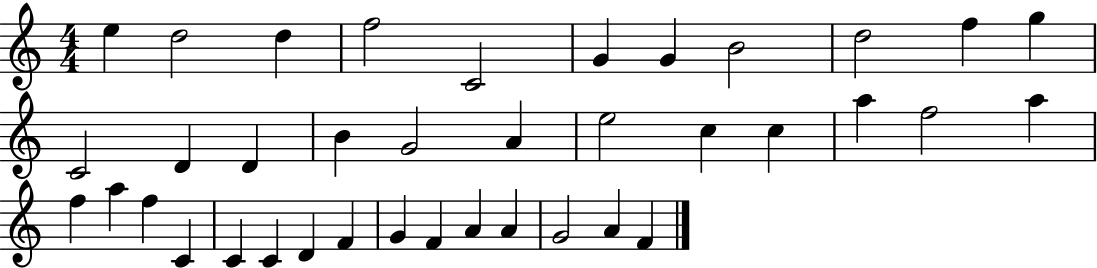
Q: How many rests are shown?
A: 0